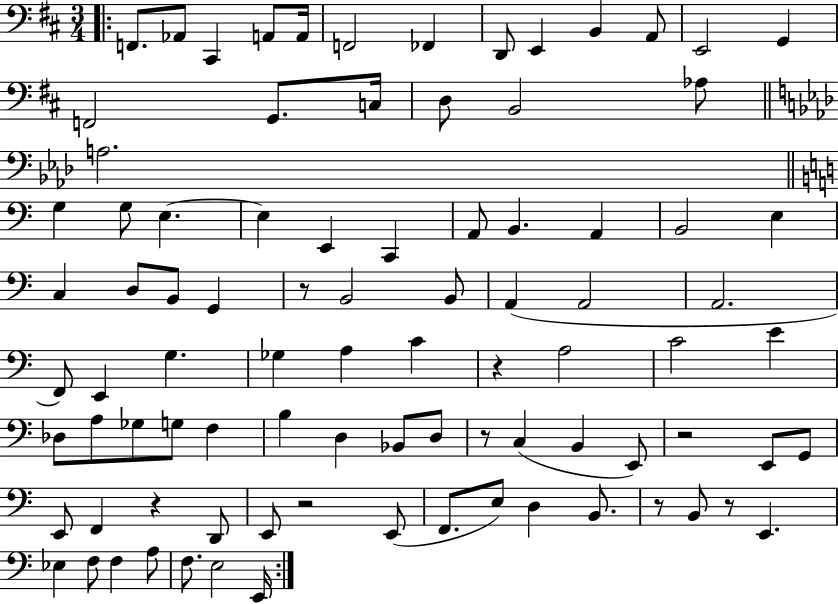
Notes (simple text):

F2/e. Ab2/e C#2/q A2/e A2/s F2/h Fb2/q D2/e E2/q B2/q A2/e E2/h G2/q F2/h G2/e. C3/s D3/e B2/h Ab3/e A3/h. G3/q G3/e E3/q. E3/q E2/q C2/q A2/e B2/q. A2/q B2/h E3/q C3/q D3/e B2/e G2/q R/e B2/h B2/e A2/q A2/h A2/h. F2/e E2/q G3/q. Gb3/q A3/q C4/q R/q A3/h C4/h E4/q Db3/e A3/e Gb3/e G3/e F3/q B3/q D3/q Bb2/e D3/e R/e C3/q B2/q E2/e R/h E2/e G2/e E2/e F2/q R/q D2/e E2/e R/h E2/e F2/e. E3/e D3/q B2/e. R/e B2/e R/e E2/q. Eb3/q F3/e F3/q A3/e F3/e. E3/h E2/s